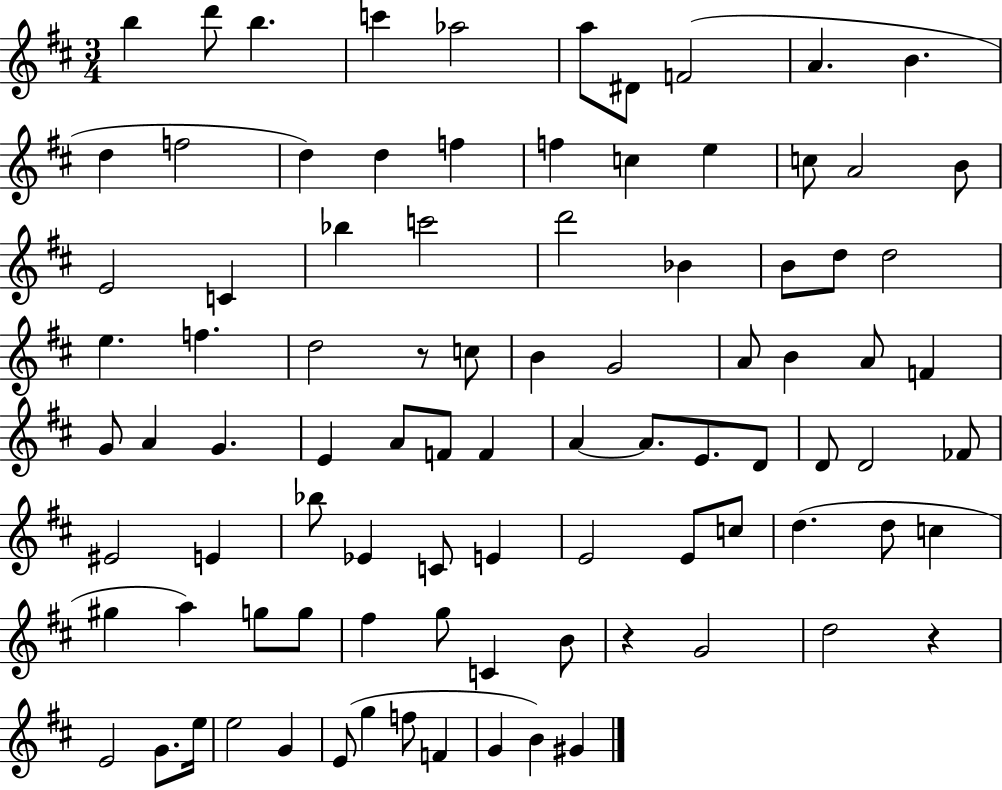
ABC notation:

X:1
T:
M:3/4
L:1/8
K:D
b2 d' b3 | =c'2 _a4 | a ^D (=F4 | A3 B3 |
d2 =f4 | d2) d2 =f2 | =f2 =c2 e2 | =c A4 B |
E4 =C2 | _b2 =c'4 | d'4 _B2 | B d d4 |
e3 =f3 | d4 z =c | B2 G4 | A B2 A =F2 |
G A2 G3 | E2 A =F =F2 | A2- A3/2 E3/2 D | D D4 _F |
^E4 =E2 | _b _E2 =C =E2 | E4 E =c | (d3 d =c2 |
^g2 a2) =g =g | f2 g =C2 B | z2 G4 | d4 z2 |
E4 G3/2 e/2 | e4 G2 | (E g2 =f =F2 | G2 B2) ^G2 |]